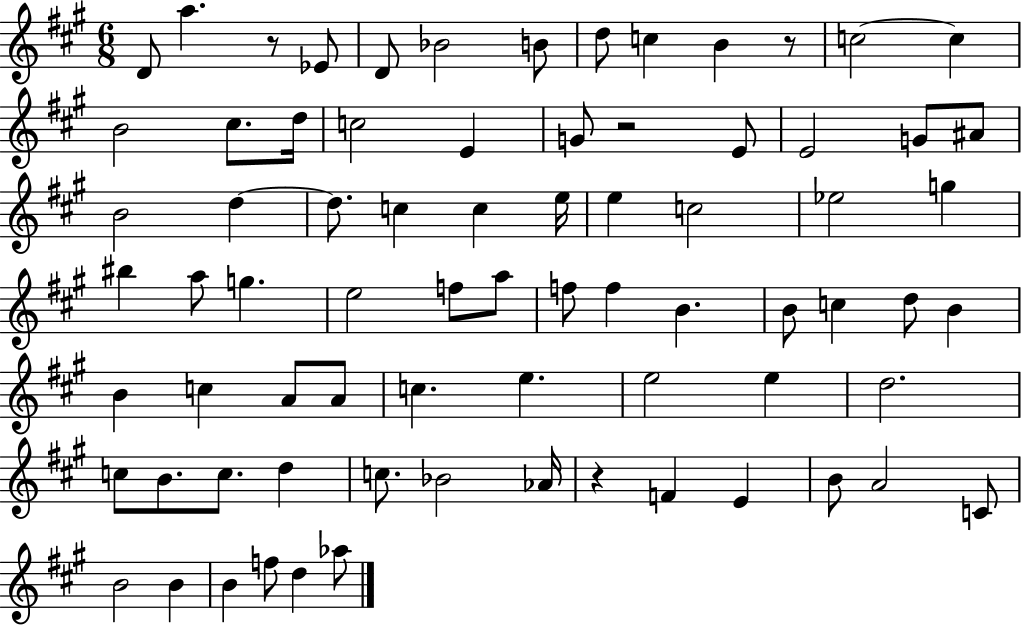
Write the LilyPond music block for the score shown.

{
  \clef treble
  \numericTimeSignature
  \time 6/8
  \key a \major
  d'8 a''4. r8 ees'8 | d'8 bes'2 b'8 | d''8 c''4 b'4 r8 | c''2~ c''4 | \break b'2 cis''8. d''16 | c''2 e'4 | g'8 r2 e'8 | e'2 g'8 ais'8 | \break b'2 d''4~ | d''8. c''4 c''4 e''16 | e''4 c''2 | ees''2 g''4 | \break bis''4 a''8 g''4. | e''2 f''8 a''8 | f''8 f''4 b'4. | b'8 c''4 d''8 b'4 | \break b'4 c''4 a'8 a'8 | c''4. e''4. | e''2 e''4 | d''2. | \break c''8 b'8. c''8. d''4 | c''8. bes'2 aes'16 | r4 f'4 e'4 | b'8 a'2 c'8 | \break b'2 b'4 | b'4 f''8 d''4 aes''8 | \bar "|."
}